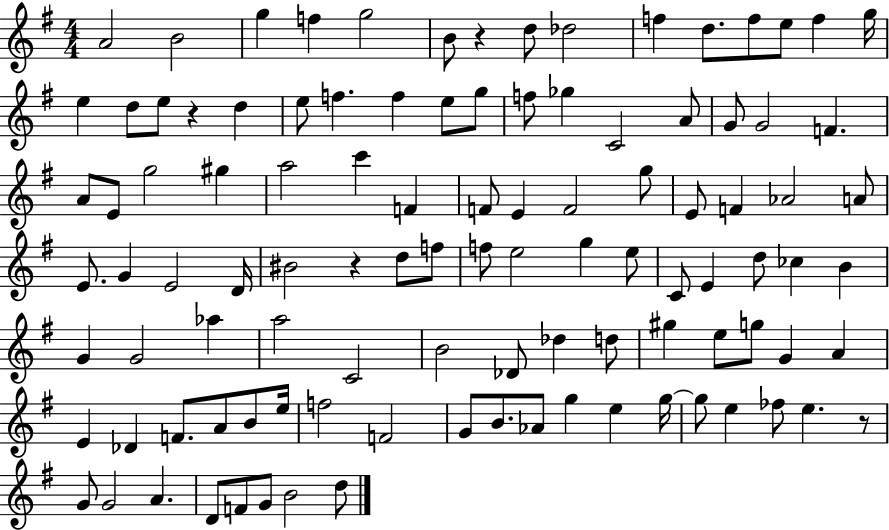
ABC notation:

X:1
T:
M:4/4
L:1/8
K:G
A4 B4 | g2 =f2 g4 | B z2 d _d4 | =f2 d3/2 =f e =f2 g/2 |
e2 d e z2 d2 | e =f3 =f2 e g | =f _g2 C4 A | G G4 =F3 |
A E g4 ^g2 | a4 c'2 =F2 | =F E2 =F4 g | E =F2 _A4 =A |
E3/2 G2 E4 D/2 | ^B4 z2 d =f | =f e4 g2 e | C E2 d _c2 B2 |
G2 G4 _a2 | a4 C4 | B4 _D _d2 =d | ^g2 e =g =G2 A2 |
E2 _D2 =F3/2 A B e/2 | =f4 =F4 | G B3/2 _A g2 e2 g/2- | g e2 _f e3 z |
G G4 A3 | D =F G B4 d |]